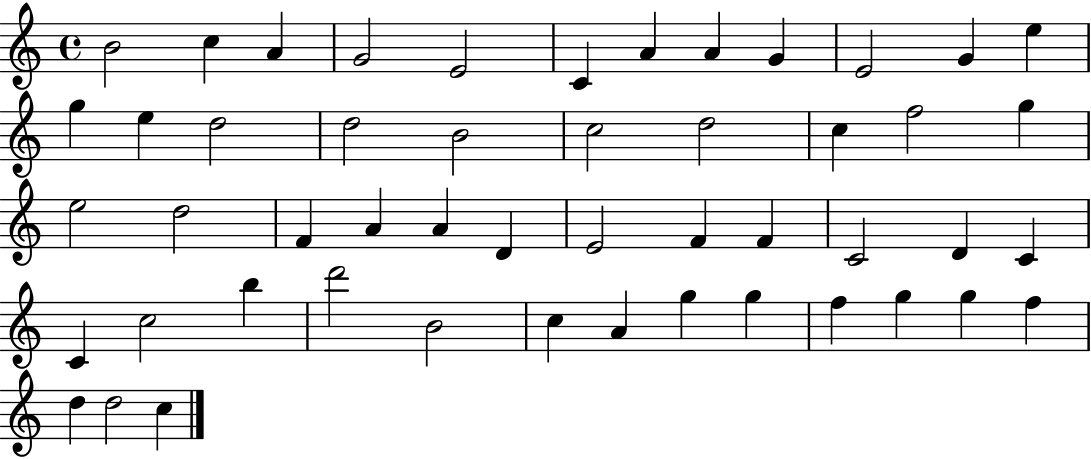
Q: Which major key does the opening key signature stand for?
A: C major